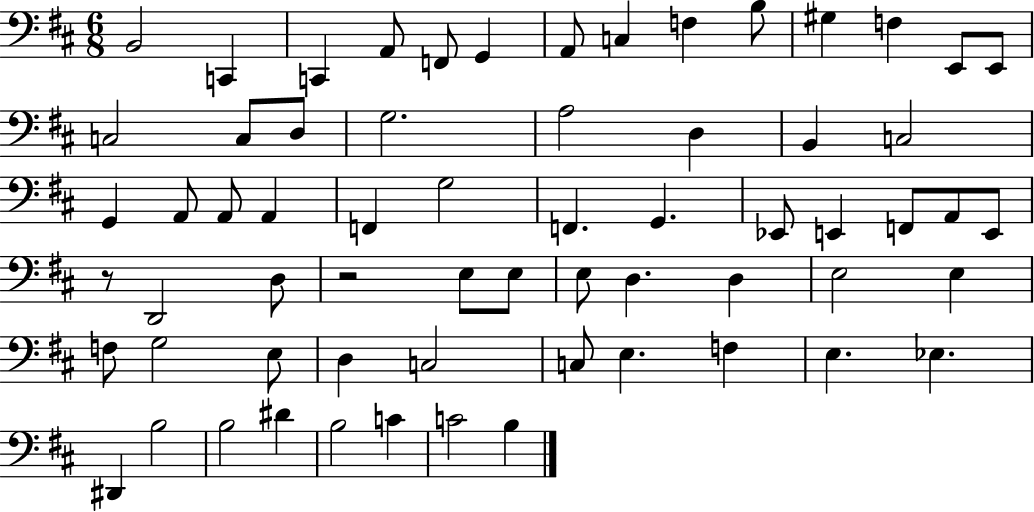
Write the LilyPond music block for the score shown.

{
  \clef bass
  \numericTimeSignature
  \time 6/8
  \key d \major
  b,2 c,4 | c,4 a,8 f,8 g,4 | a,8 c4 f4 b8 | gis4 f4 e,8 e,8 | \break c2 c8 d8 | g2. | a2 d4 | b,4 c2 | \break g,4 a,8 a,8 a,4 | f,4 g2 | f,4. g,4. | ees,8 e,4 f,8 a,8 e,8 | \break r8 d,2 d8 | r2 e8 e8 | e8 d4. d4 | e2 e4 | \break f8 g2 e8 | d4 c2 | c8 e4. f4 | e4. ees4. | \break dis,4 b2 | b2 dis'4 | b2 c'4 | c'2 b4 | \break \bar "|."
}